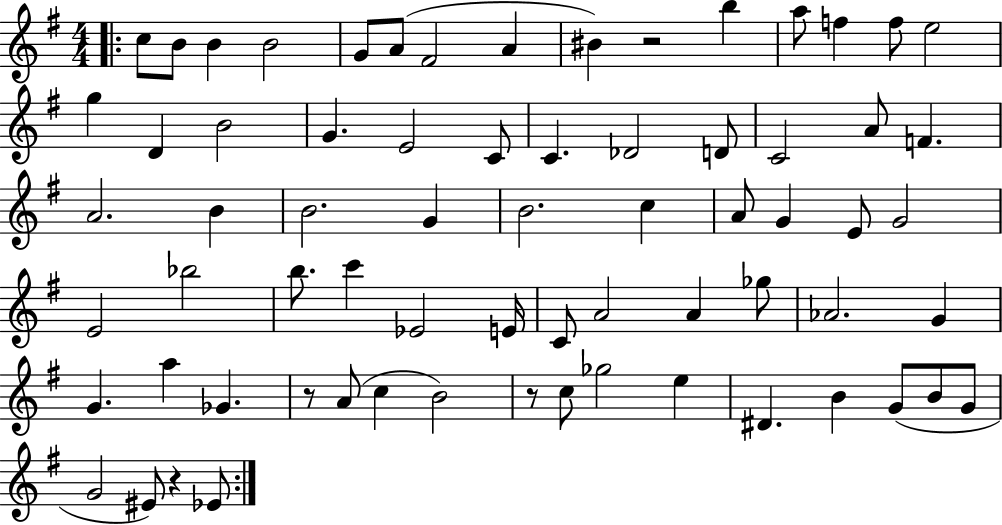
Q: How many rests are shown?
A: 4